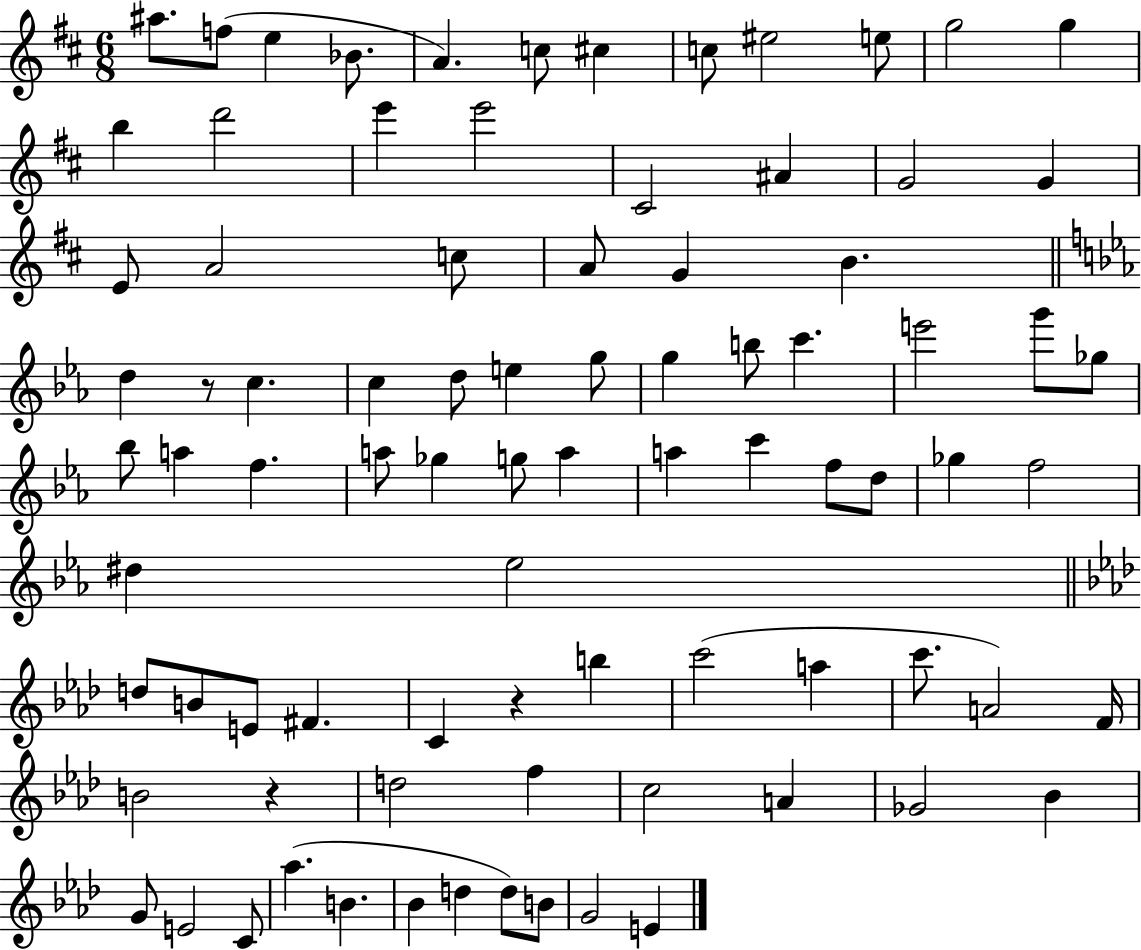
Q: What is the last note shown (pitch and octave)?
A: E4